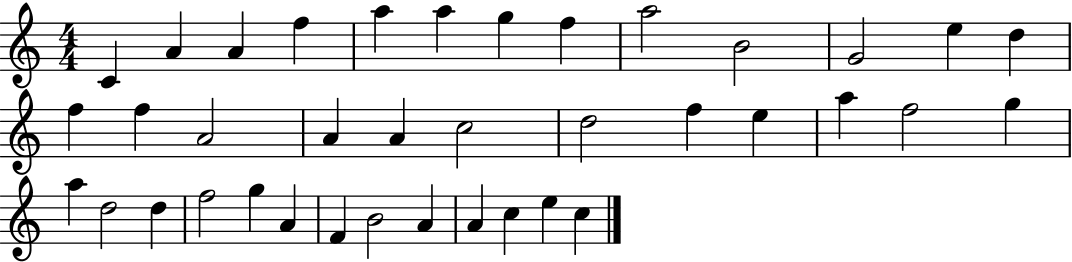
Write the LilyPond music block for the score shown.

{
  \clef treble
  \numericTimeSignature
  \time 4/4
  \key c \major
  c'4 a'4 a'4 f''4 | a''4 a''4 g''4 f''4 | a''2 b'2 | g'2 e''4 d''4 | \break f''4 f''4 a'2 | a'4 a'4 c''2 | d''2 f''4 e''4 | a''4 f''2 g''4 | \break a''4 d''2 d''4 | f''2 g''4 a'4 | f'4 b'2 a'4 | a'4 c''4 e''4 c''4 | \break \bar "|."
}